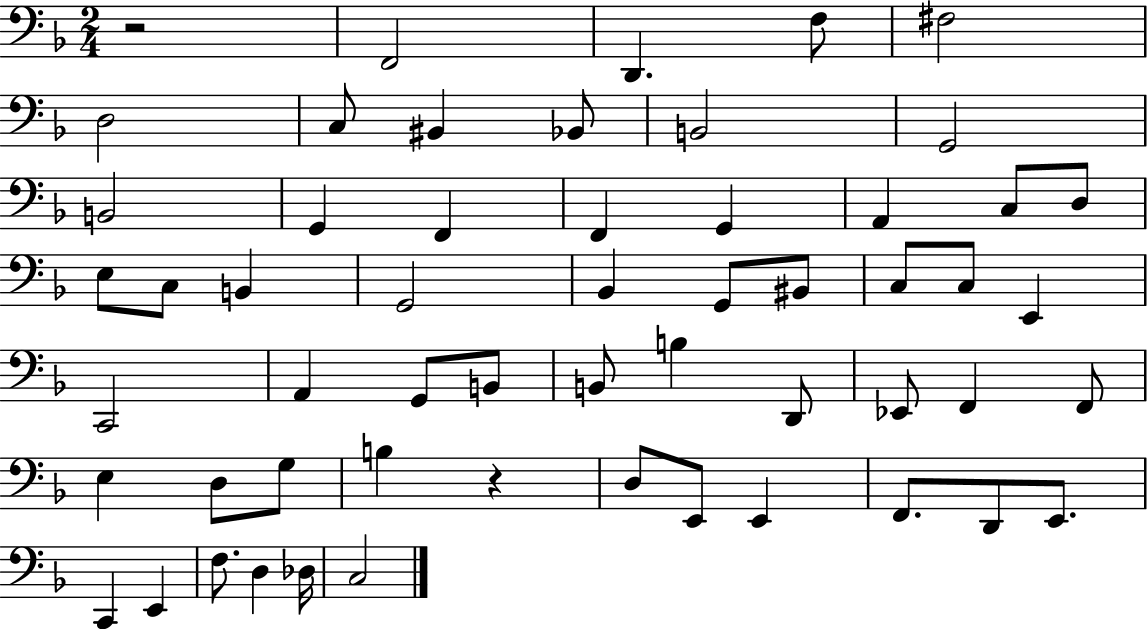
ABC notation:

X:1
T:
M:2/4
L:1/8
K:F clef=bass
z4 | F,,4 | D,,3 F, | ^F,4 |
D,4 | C, ^B,,2 _B,, | =B,,4 | G,,4 |
=B,,4 | G,,2 F,,2 | F,,2 G,,2 | A,,2 C, D, |
E, C, =B,,2 | G,,4 | B,,2 G,, ^B,, | C, C, E,,2 |
C,,4 | A,,2 G,, =B,, | =B,, =B,2 D,, | _E,, F,,2 F,, |
E,2 D, G, | =B,2 z2 | D, E,, E,,2 | F,,3/2 D,, E,,3/2 |
C,,2 E,,2 | F,3/2 D,2 _D,/2 | C,4 |]